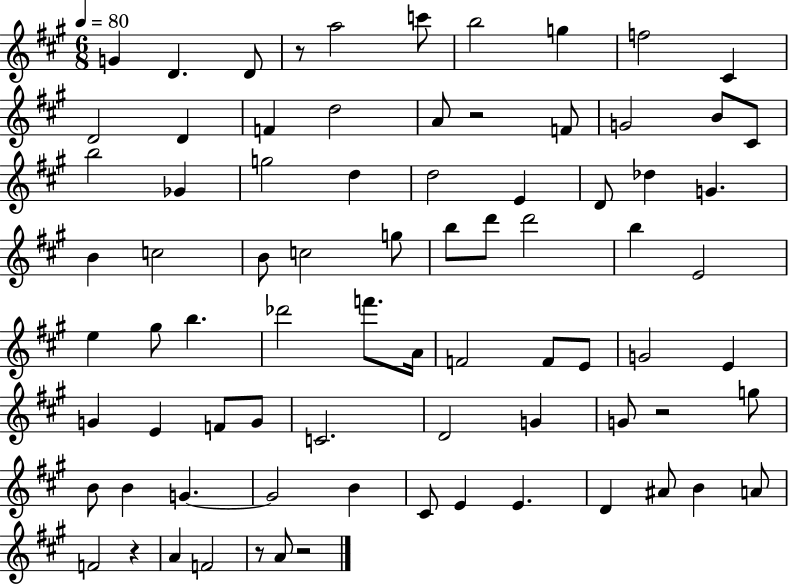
{
  \clef treble
  \numericTimeSignature
  \time 6/8
  \key a \major
  \tempo 4 = 80
  g'4 d'4. d'8 | r8 a''2 c'''8 | b''2 g''4 | f''2 cis'4 | \break d'2 d'4 | f'4 d''2 | a'8 r2 f'8 | g'2 b'8 cis'8 | \break b''2 ges'4 | g''2 d''4 | d''2 e'4 | d'8 des''4 g'4. | \break b'4 c''2 | b'8 c''2 g''8 | b''8 d'''8 d'''2 | b''4 e'2 | \break e''4 gis''8 b''4. | des'''2 f'''8. a'16 | f'2 f'8 e'8 | g'2 e'4 | \break g'4 e'4 f'8 g'8 | c'2. | d'2 g'4 | g'8 r2 g''8 | \break b'8 b'4 g'4.~ | g'2 b'4 | cis'8 e'4 e'4. | d'4 ais'8 b'4 a'8 | \break f'2 r4 | a'4 f'2 | r8 a'8 r2 | \bar "|."
}